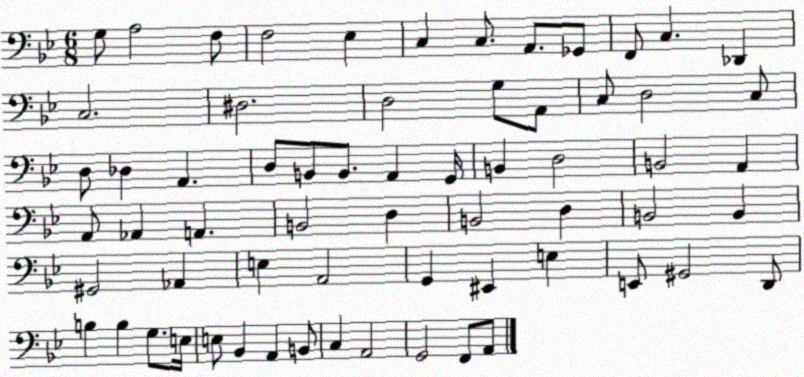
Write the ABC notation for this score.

X:1
T:
M:6/8
L:1/8
K:Bb clef=bass
G, A,4 F, | F,4 E,2 | C,2 C,3/2 A,,3/2 _G,, | F,, C,3 _D,,2 |
C,6 | ^D,6 | D,4 G, A,, | C, D,4 C, |
D, _D,2 A,,3 | D, =B,, =B,,3/2 A,,2 G,,/2 | =B,,2 D,4 | =B,,4 A,,2 |
A,, _A,,2 =A,,3 | =B,,4 D,2 | =B,,4 D,2 | =B,,4 =B,,2 |
^G,,4 _A,,2 | =E,2 A,,4 | G,,2 ^E,,2 =E,2 | =E,, ^G,,4 D,, |
=B,2 =B,2 G,3/2 =E,/2 | =E, B,,2 A,,2 =B,, | C,2 A,,4 | G,,4 F,, A,, |]